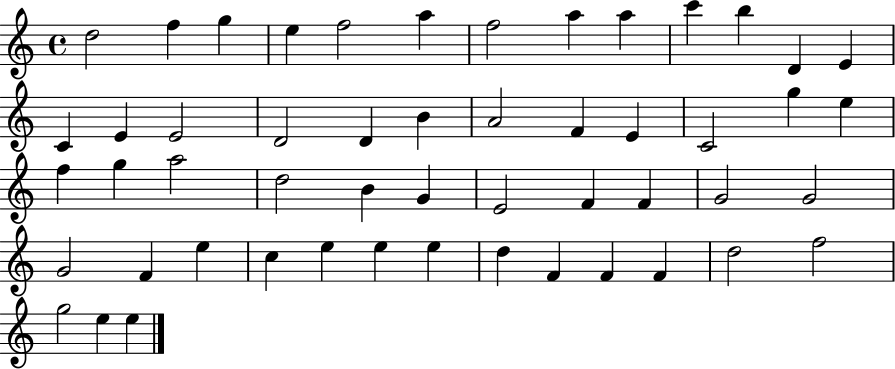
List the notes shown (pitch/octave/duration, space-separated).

D5/h F5/q G5/q E5/q F5/h A5/q F5/h A5/q A5/q C6/q B5/q D4/q E4/q C4/q E4/q E4/h D4/h D4/q B4/q A4/h F4/q E4/q C4/h G5/q E5/q F5/q G5/q A5/h D5/h B4/q G4/q E4/h F4/q F4/q G4/h G4/h G4/h F4/q E5/q C5/q E5/q E5/q E5/q D5/q F4/q F4/q F4/q D5/h F5/h G5/h E5/q E5/q